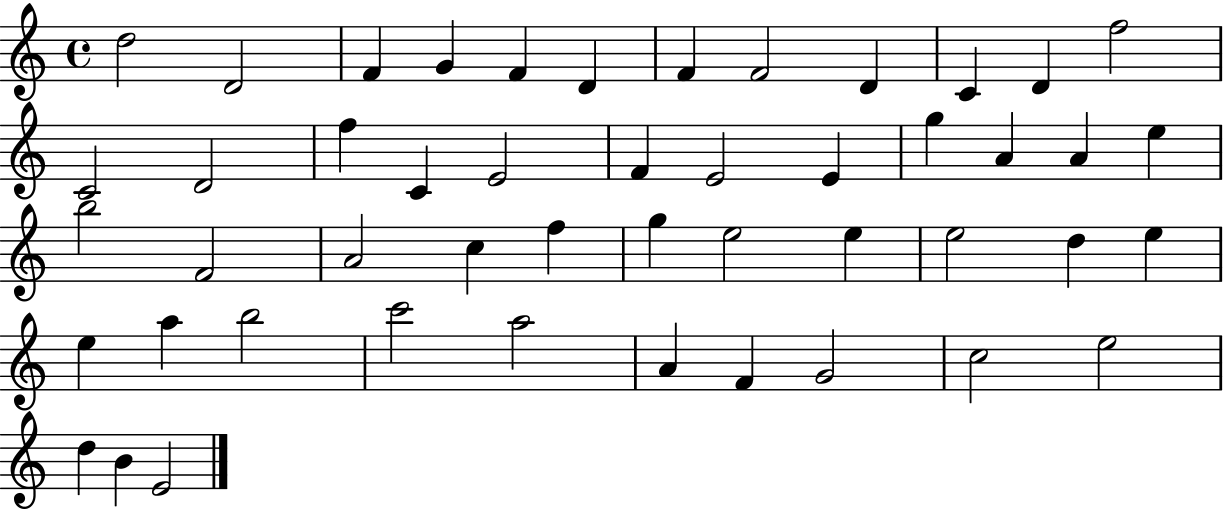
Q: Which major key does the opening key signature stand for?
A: C major